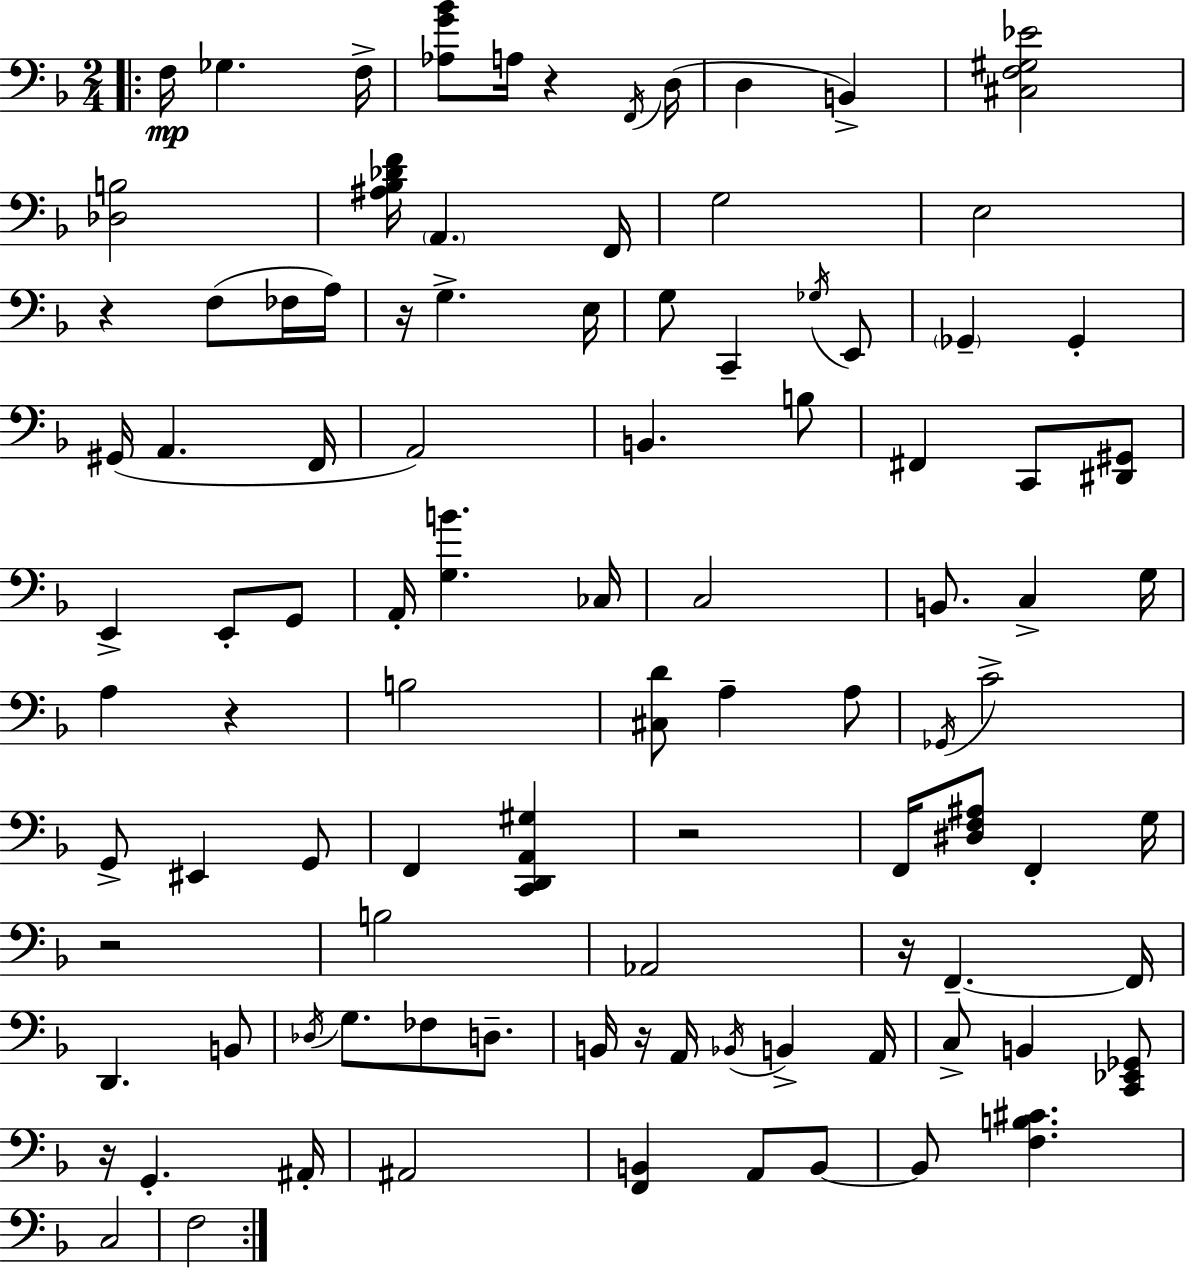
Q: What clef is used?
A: bass